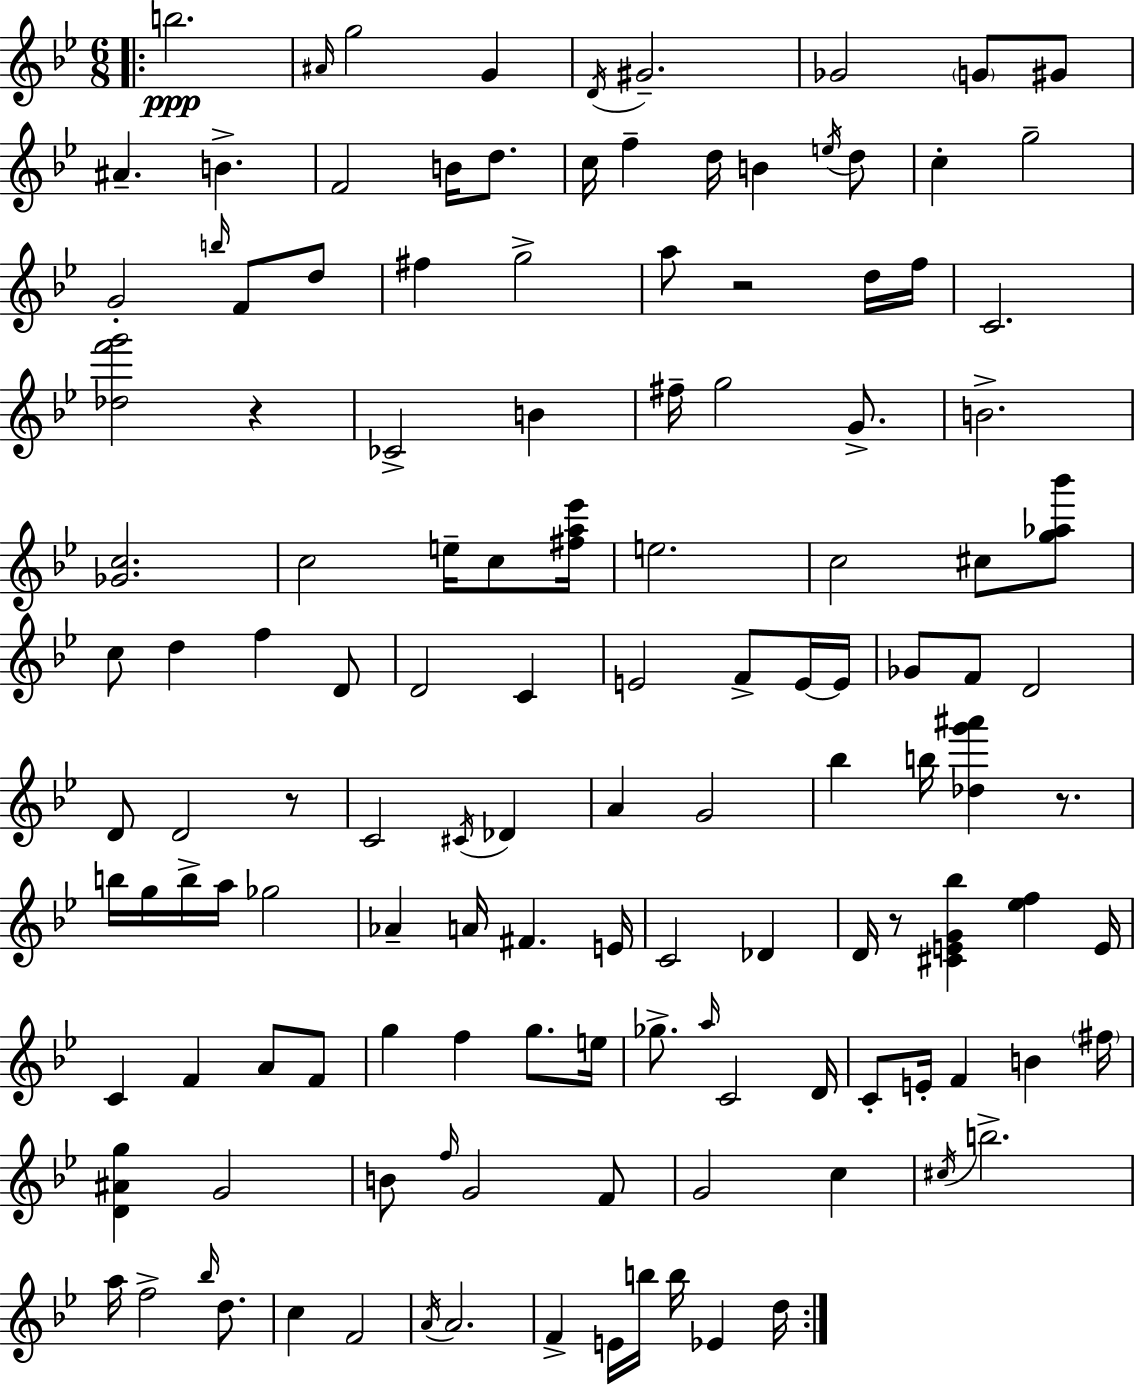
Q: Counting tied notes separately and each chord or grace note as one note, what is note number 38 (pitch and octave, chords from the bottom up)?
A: G4